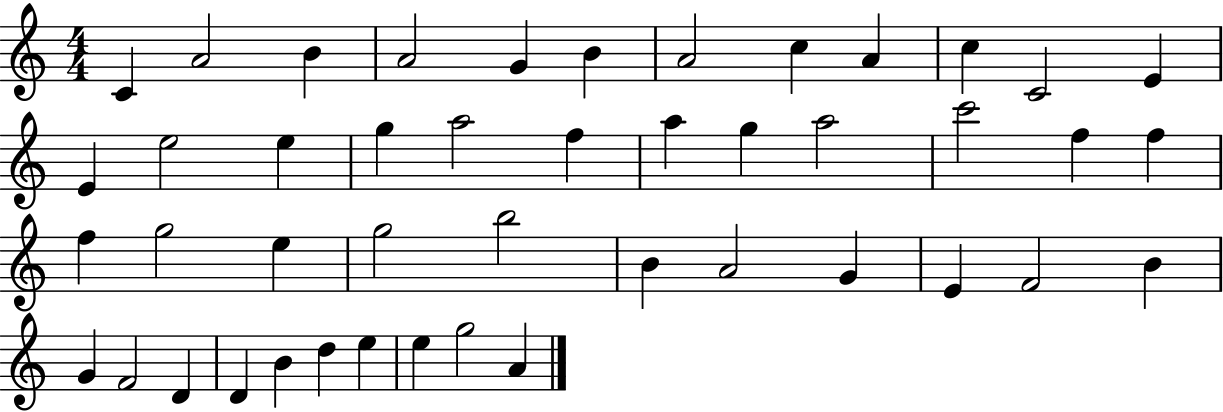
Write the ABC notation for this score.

X:1
T:
M:4/4
L:1/8
K:C
C2 A4 B2 | A4 G2 B2 | A4 c2 A2 | c2 C4 E2 |
E2 e4 e2 | g2 a4 f2 | a2 g2 a4 | c'4 f2 f2 |
f2 g4 e2 | g4 b4 | B2 A4 G2 | E2 F4 B2 |
G2 F4 D2 | D2 B2 d2 e2 | e2 g4 A2 |]